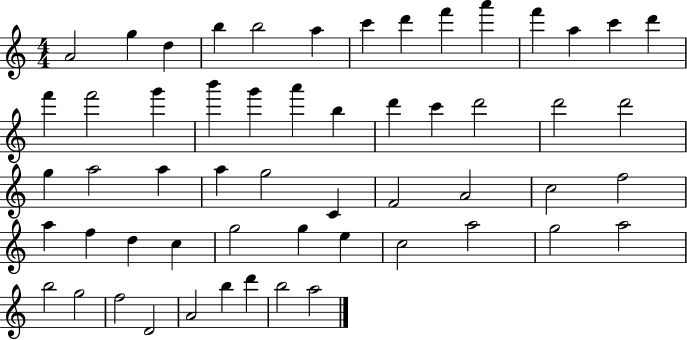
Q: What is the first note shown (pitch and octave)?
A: A4